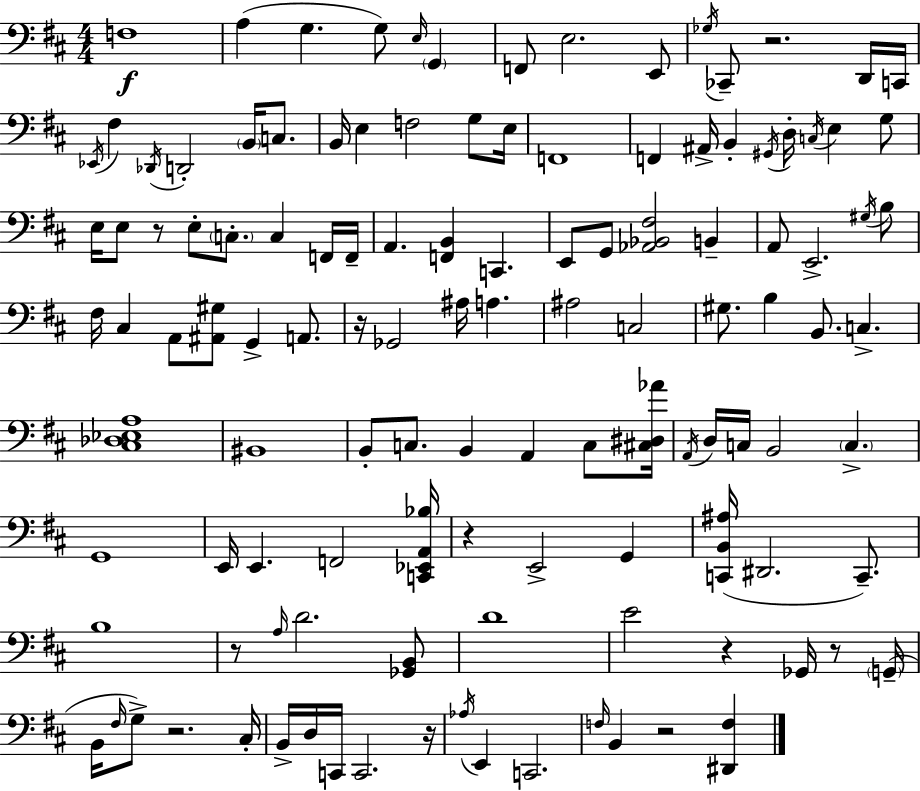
{
  \clef bass
  \numericTimeSignature
  \time 4/4
  \key d \major
  f1\f | a4( g4. g8) \grace { e16 } \parenthesize g,4 | f,8 e2. e,8 | \acciaccatura { ges16 } ces,8-- r2. d,16 c,16 | \break \acciaccatura { ees,16 } fis4 \acciaccatura { des,16 } d,2-. \parenthesize b,16 c8. | b,16 e4 f2 g8 e16 | f,1 | f,4 ais,16-> b,4-. \acciaccatura { gis,16 } d16-. \acciaccatura { c16 } e4 g8 | \break e16 e8 r8 e8-. \parenthesize c8.-. c4 f,16 f,16-- | a,4. <f, b,>4 c,4. | e,8 g,8 <aes, bes, fis>2 b,4-- | a,8 e,2.-> \acciaccatura { gis16 } b8 | \break fis16 cis4 a,8 <ais, gis>8 g,4-> a,8. | r16 ges,2 ais16 a4. | ais2 c2 | gis8. b4 b,8. c4.-> | \break <cis des ees a>1 | bis,1 | b,8-. c8. b,4 a,4 c8 <cis dis aes'>16 | \acciaccatura { a,16 } d16 c16 b,2 \parenthesize c4.-> | \break g,1 | e,16 e,4. f,2 <c, ees, a, bes>16 | r4 e,2-> g,4 | <c, b, ais>16( dis,2. c,8.--) | \break b1 | r8 \grace { a16 } d'2. <ges, b,>8 | d'1 | e'2 r4 ges,16 r8 \parenthesize g,16--( | \break b,16 \grace { fis16 } g8->) r2. cis16-. | b,16-> d16 c,16 c,2. r16 | \acciaccatura { aes16 } e,4 c,2. | \grace { f16 } b,4 r2 <dis, f>4 | \break \bar "|."
}